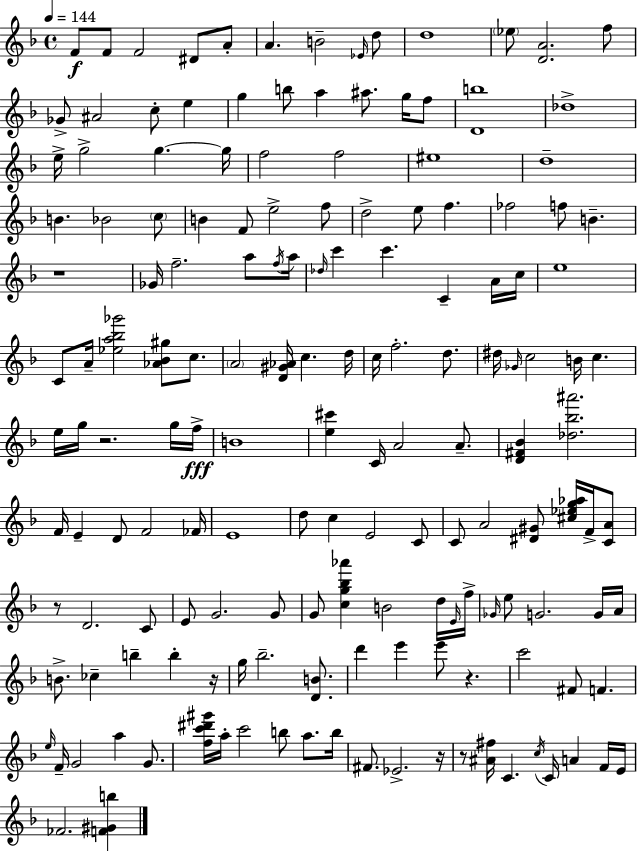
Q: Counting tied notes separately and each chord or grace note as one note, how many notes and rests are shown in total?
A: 160